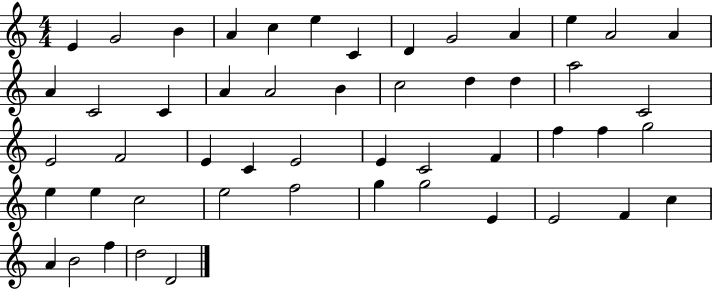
{
  \clef treble
  \numericTimeSignature
  \time 4/4
  \key c \major
  e'4 g'2 b'4 | a'4 c''4 e''4 c'4 | d'4 g'2 a'4 | e''4 a'2 a'4 | \break a'4 c'2 c'4 | a'4 a'2 b'4 | c''2 d''4 d''4 | a''2 c'2 | \break e'2 f'2 | e'4 c'4 e'2 | e'4 c'2 f'4 | f''4 f''4 g''2 | \break e''4 e''4 c''2 | e''2 f''2 | g''4 g''2 e'4 | e'2 f'4 c''4 | \break a'4 b'2 f''4 | d''2 d'2 | \bar "|."
}